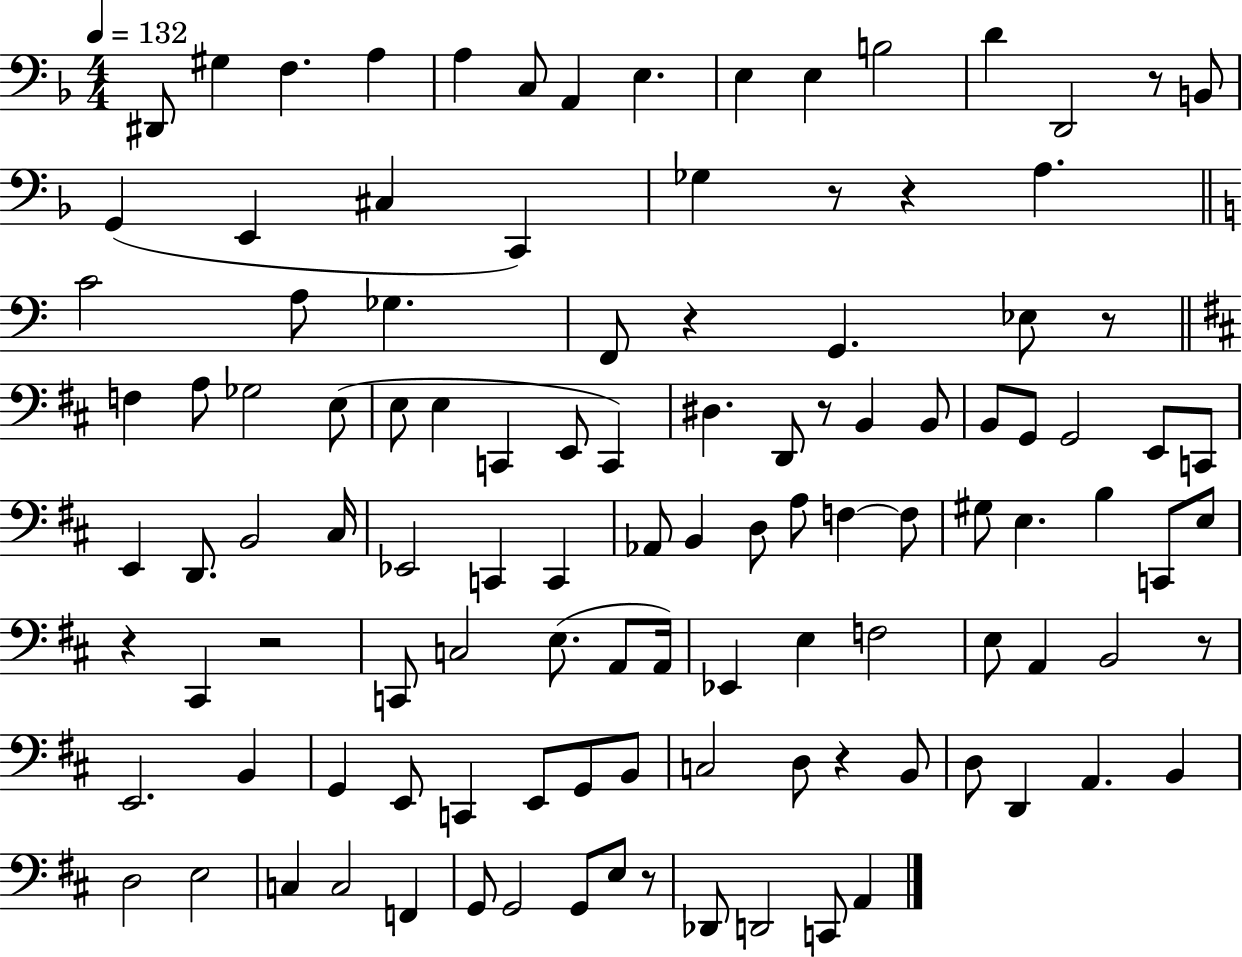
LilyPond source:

{
  \clef bass
  \numericTimeSignature
  \time 4/4
  \key f \major
  \tempo 4 = 132
  dis,8 gis4 f4. a4 | a4 c8 a,4 e4. | e4 e4 b2 | d'4 d,2 r8 b,8 | \break g,4( e,4 cis4 c,4) | ges4 r8 r4 a4. | \bar "||" \break \key c \major c'2 a8 ges4. | f,8 r4 g,4. ees8 r8 | \bar "||" \break \key d \major f4 a8 ges2 e8( | e8 e4 c,4 e,8 c,4) | dis4. d,8 r8 b,4 b,8 | b,8 g,8 g,2 e,8 c,8 | \break e,4 d,8. b,2 cis16 | ees,2 c,4 c,4 | aes,8 b,4 d8 a8 f4~ f8 | gis8 e4. b4 c,8 e8 | \break r4 cis,4 r2 | c,8 c2 e8.( a,8 a,16) | ees,4 e4 f2 | e8 a,4 b,2 r8 | \break e,2. b,4 | g,4 e,8 c,4 e,8 g,8 b,8 | c2 d8 r4 b,8 | d8 d,4 a,4. b,4 | \break d2 e2 | c4 c2 f,4 | g,8 g,2 g,8 e8 r8 | des,8 d,2 c,8 a,4 | \break \bar "|."
}